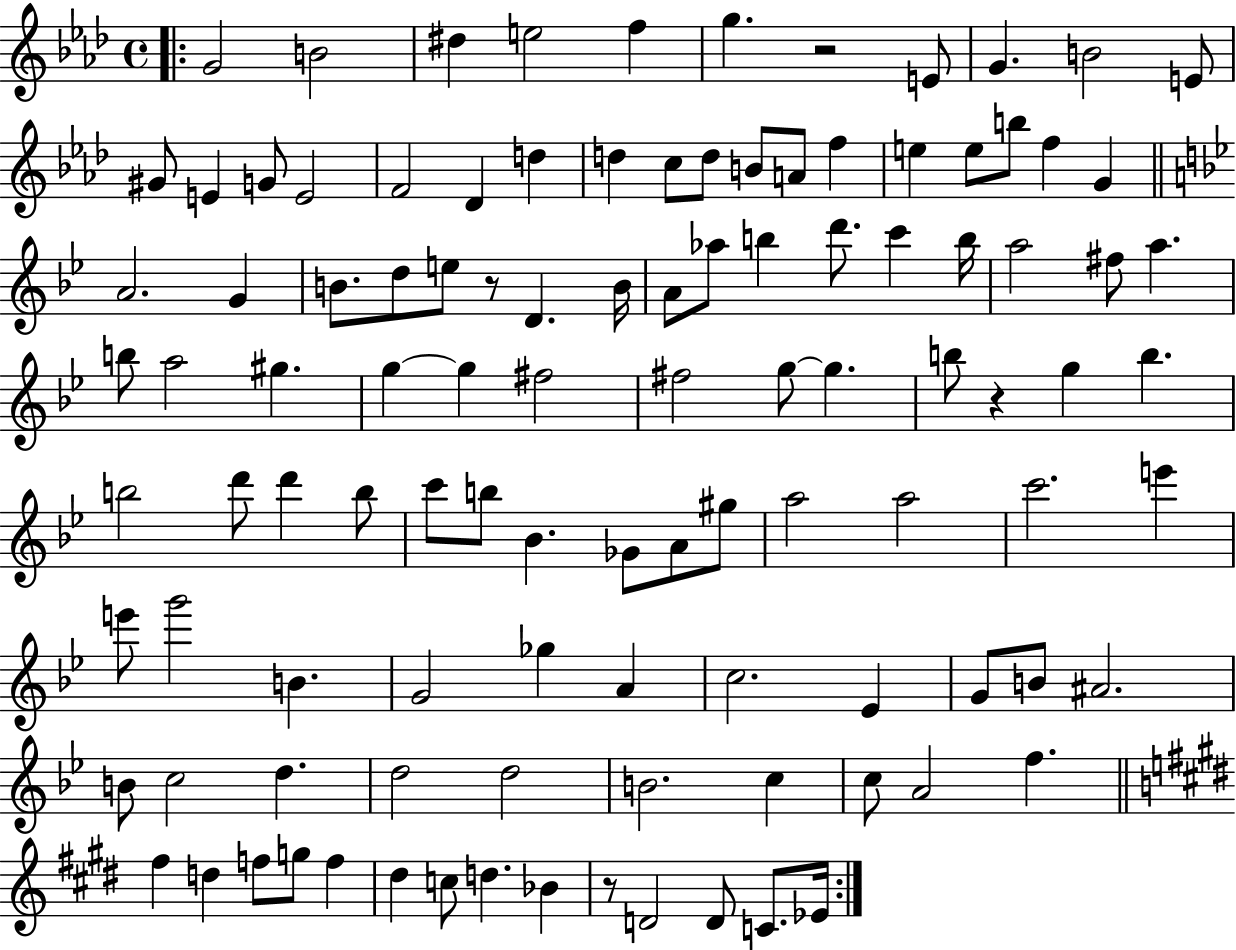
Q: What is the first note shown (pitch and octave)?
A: G4